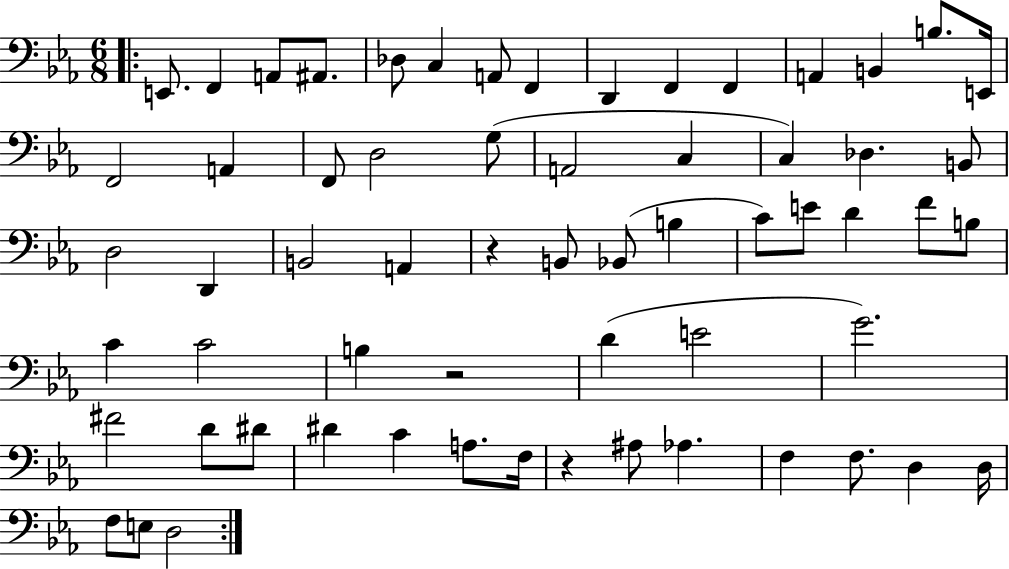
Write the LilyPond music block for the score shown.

{
  \clef bass
  \numericTimeSignature
  \time 6/8
  \key ees \major
  \repeat volta 2 { \bar ".|:" e,8. f,4 a,8 ais,8. | des8 c4 a,8 f,4 | d,4 f,4 f,4 | a,4 b,4 b8. e,16 | \break f,2 a,4 | f,8 d2 g8( | a,2 c4 | c4) des4. b,8 | \break d2 d,4 | b,2 a,4 | r4 b,8 bes,8( b4 | c'8) e'8 d'4 f'8 b8 | \break c'4 c'2 | b4 r2 | d'4( e'2 | g'2.) | \break fis'2 d'8 dis'8 | dis'4 c'4 a8. f16 | r4 ais8 aes4. | f4 f8. d4 d16 | \break f8 e8 d2 | }
}